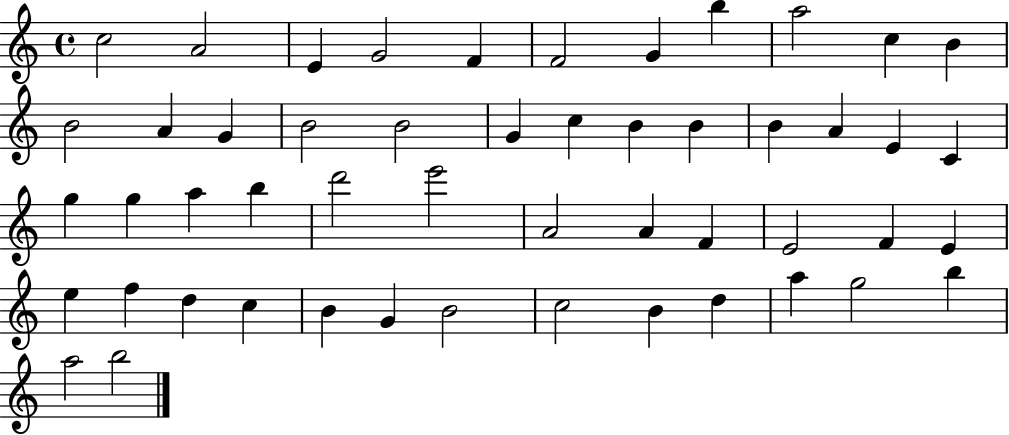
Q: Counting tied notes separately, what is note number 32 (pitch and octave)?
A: A4